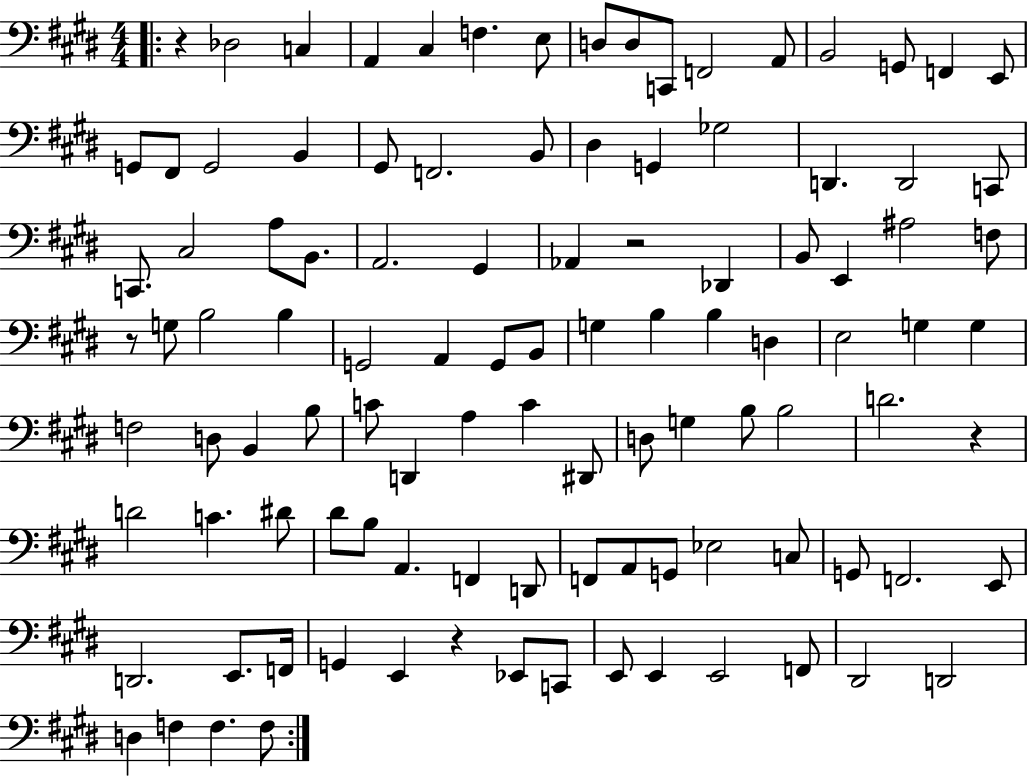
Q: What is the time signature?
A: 4/4